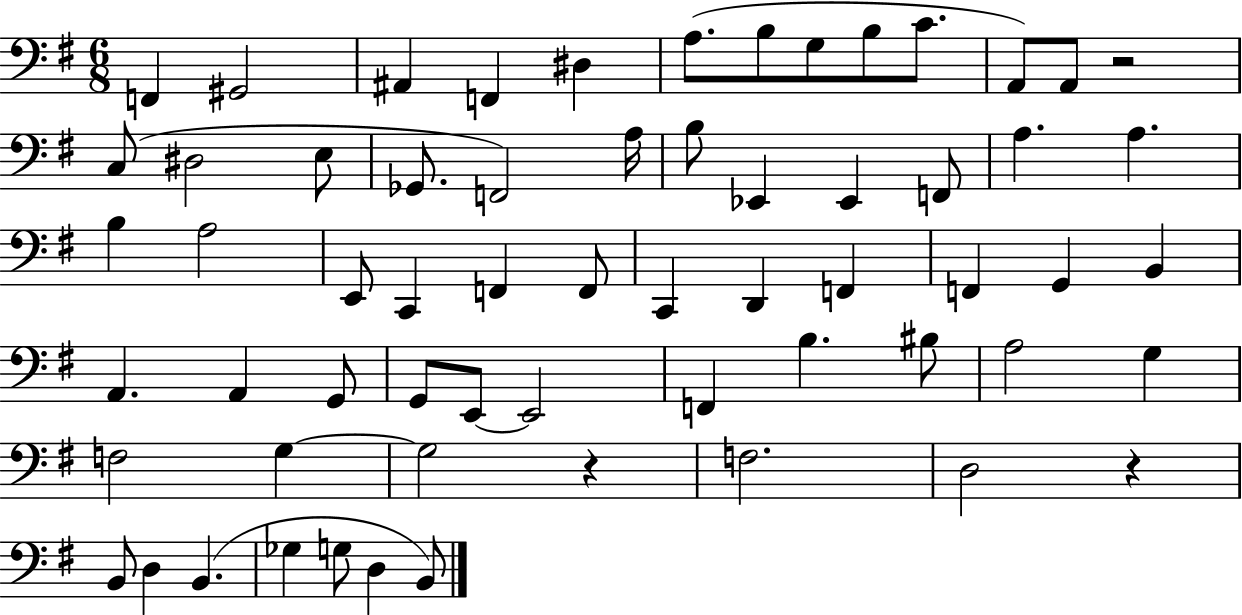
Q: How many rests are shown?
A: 3